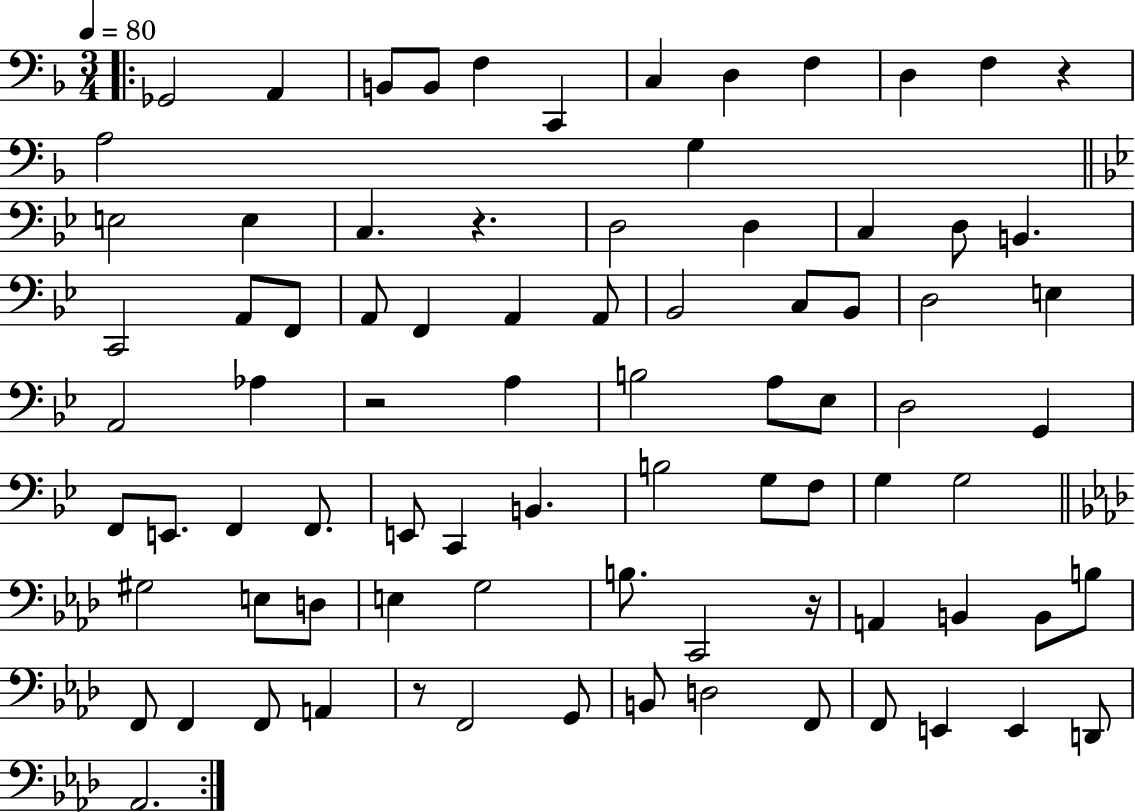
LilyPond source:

{
  \clef bass
  \numericTimeSignature
  \time 3/4
  \key f \major
  \tempo 4 = 80
  \repeat volta 2 { \bar ".|:" ges,2 a,4 | b,8 b,8 f4 c,4 | c4 d4 f4 | d4 f4 r4 | \break a2 g4 | \bar "||" \break \key bes \major e2 e4 | c4. r4. | d2 d4 | c4 d8 b,4. | \break c,2 a,8 f,8 | a,8 f,4 a,4 a,8 | bes,2 c8 bes,8 | d2 e4 | \break a,2 aes4 | r2 a4 | b2 a8 ees8 | d2 g,4 | \break f,8 e,8. f,4 f,8. | e,8 c,4 b,4. | b2 g8 f8 | g4 g2 | \break \bar "||" \break \key f \minor gis2 e8 d8 | e4 g2 | b8. c,2 r16 | a,4 b,4 b,8 b8 | \break f,8 f,4 f,8 a,4 | r8 f,2 g,8 | b,8 d2 f,8 | f,8 e,4 e,4 d,8 | \break aes,2. | }
}